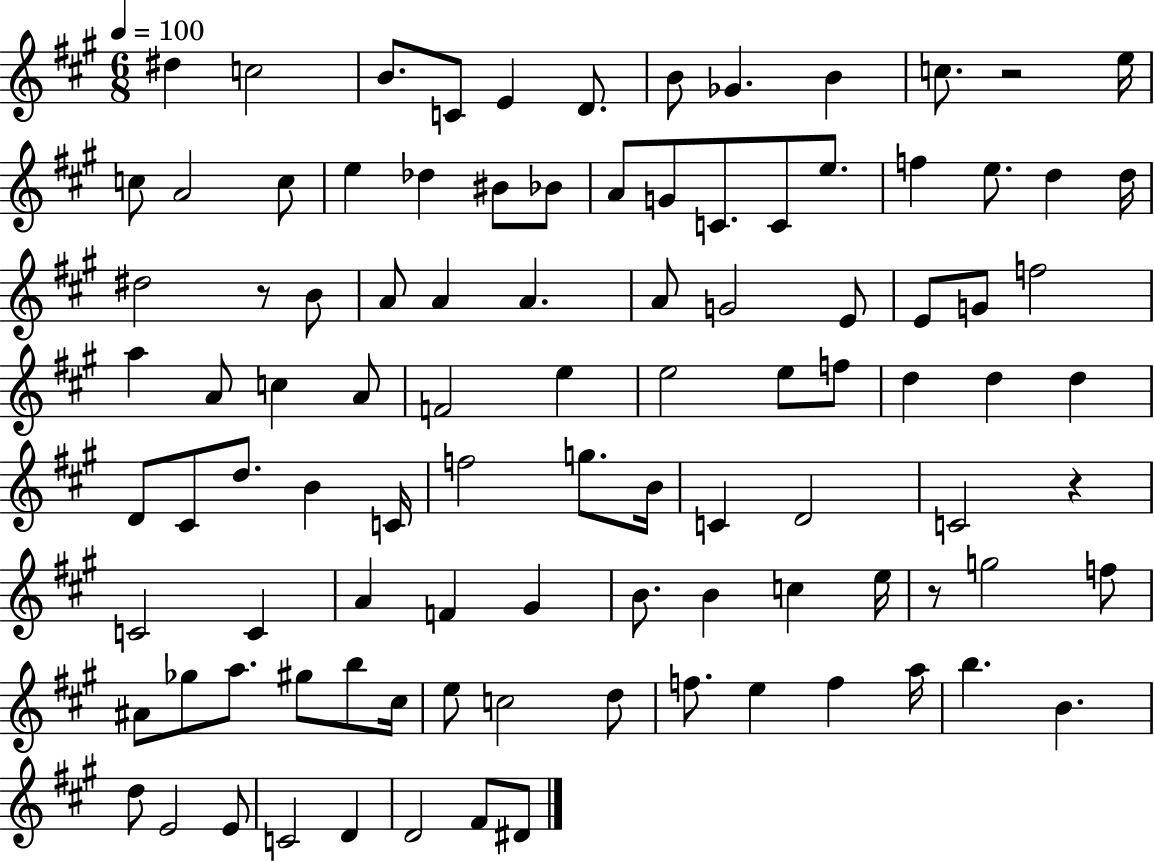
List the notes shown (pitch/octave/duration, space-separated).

D#5/q C5/h B4/e. C4/e E4/q D4/e. B4/e Gb4/q. B4/q C5/e. R/h E5/s C5/e A4/h C5/e E5/q Db5/q B#4/e Bb4/e A4/e G4/e C4/e. C4/e E5/e. F5/q E5/e. D5/q D5/s D#5/h R/e B4/e A4/e A4/q A4/q. A4/e G4/h E4/e E4/e G4/e F5/h A5/q A4/e C5/q A4/e F4/h E5/q E5/h E5/e F5/e D5/q D5/q D5/q D4/e C#4/e D5/e. B4/q C4/s F5/h G5/e. B4/s C4/q D4/h C4/h R/q C4/h C4/q A4/q F4/q G#4/q B4/e. B4/q C5/q E5/s R/e G5/h F5/e A#4/e Gb5/e A5/e. G#5/e B5/e C#5/s E5/e C5/h D5/e F5/e. E5/q F5/q A5/s B5/q. B4/q. D5/e E4/h E4/e C4/h D4/q D4/h F#4/e D#4/e